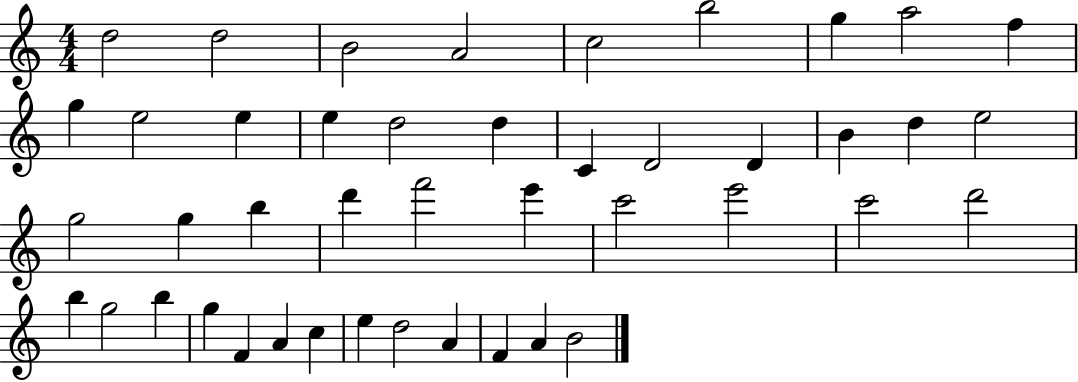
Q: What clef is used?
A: treble